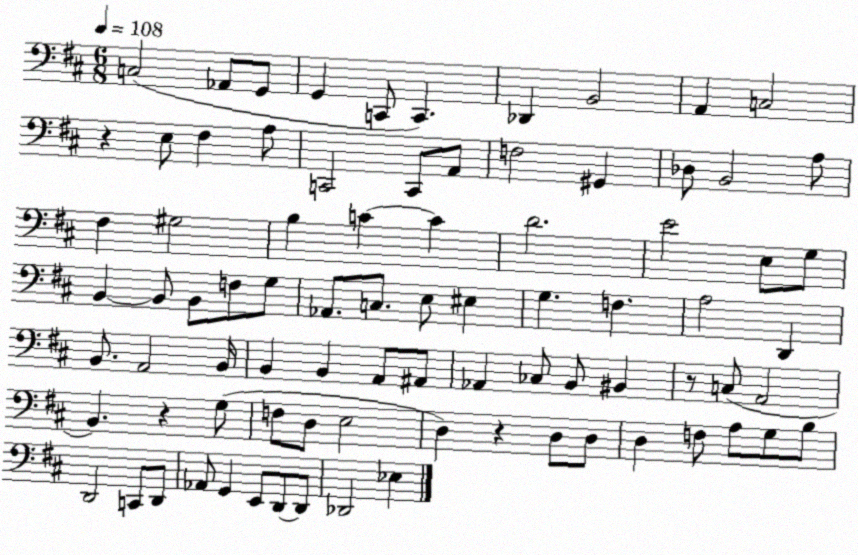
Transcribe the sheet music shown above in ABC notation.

X:1
T:
M:6/8
L:1/8
Q:1/4=108
K:D clef=bass
(=C,4 _A,, G,, | G,,2 =C,, =C,,3) | _D,,2 B,,4 | A,,2 =C,4 |
z2 E, F,2 A, | =C,,4 =C,, A,, | =F,4 ^G,,2 | _D, B,,4 A, |
F,2 ^G,4 | B,2 =C2- =C2 | D6 | E4 E, G, |
B,,2- B,, B,, =F, G, | _A,,3/2 =C,3/2 E, ^E,2 | G,3 =F,3 | A,4 D,,2 |
B,,3/2 A,,4 B,,/2 | B,,2 B,,2 A,, ^A,, | _A,,2 _C, B,, ^B,,2 | z (=C, A,,4 |
B,,3) z2 (G, | =F, D, E,4 | D,2) z2 D, D, | D,2 =F, A, G, B, |
D,,4 =C,, D,, | _A,, G,,2 E,, D,,- D,, | _D,,4 _E,2 |]